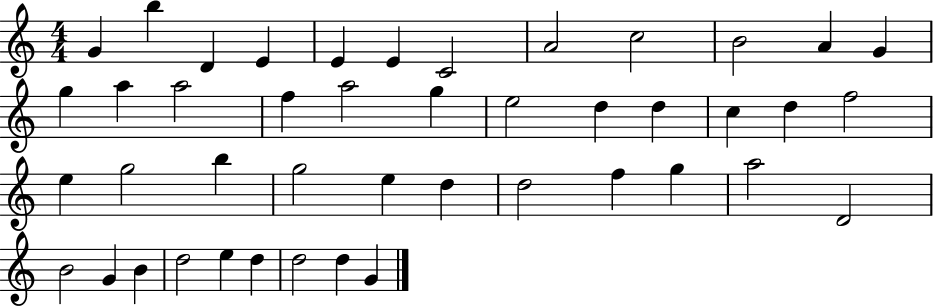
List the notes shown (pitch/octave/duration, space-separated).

G4/q B5/q D4/q E4/q E4/q E4/q C4/h A4/h C5/h B4/h A4/q G4/q G5/q A5/q A5/h F5/q A5/h G5/q E5/h D5/q D5/q C5/q D5/q F5/h E5/q G5/h B5/q G5/h E5/q D5/q D5/h F5/q G5/q A5/h D4/h B4/h G4/q B4/q D5/h E5/q D5/q D5/h D5/q G4/q